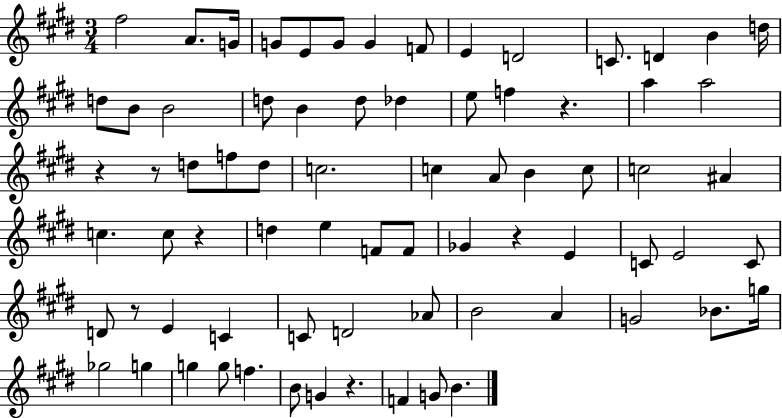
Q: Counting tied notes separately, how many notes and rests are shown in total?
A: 74